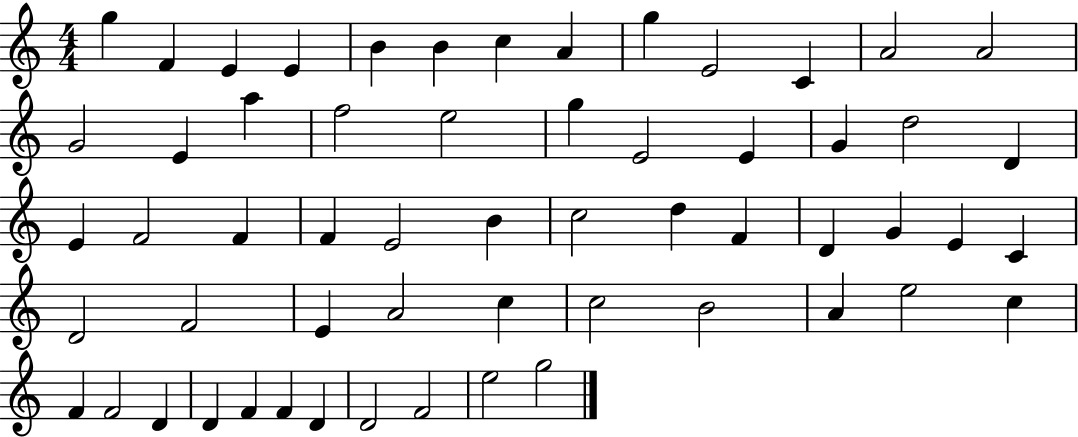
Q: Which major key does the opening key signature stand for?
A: C major